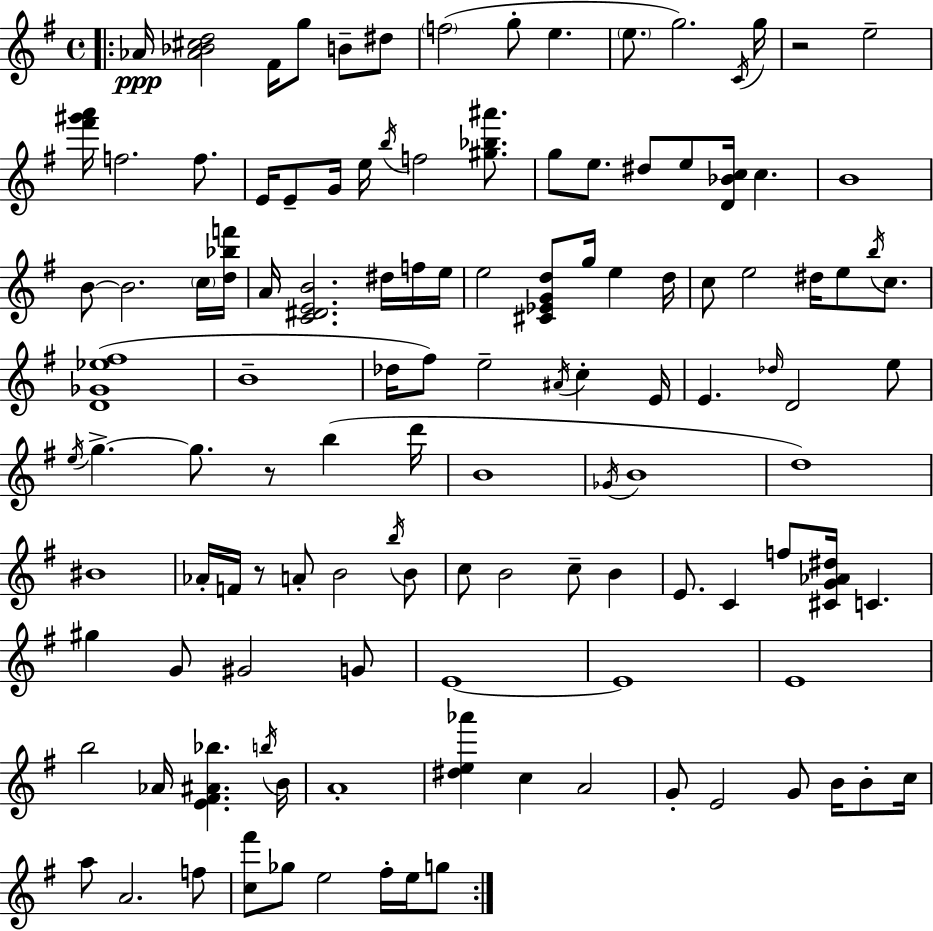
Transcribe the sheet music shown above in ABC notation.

X:1
T:
M:C
L:1/8
K:Em
|: !ppp!_A/2 [_A_B^cd]4 F/2 g !tenuto!=B ^d | (=f4 .g e3 | e3/2 g6) {/C/2} g/2 | z4 !tenuto!e4 |
[f'^g'a']/2 =f6 =f3/2 | E/2 !tenuto!E G/2 e/2 {/b/2} =f4 [^g_b^a']3/2 | g e3/2 ^d e [=D_Bc]/2 c3 | B8 |
B- B6 c/2 [d_b=f']/2 | A/2 [C^DEB]6 ^d/2 =f/2 e/2 | e4 [^C_EGd] g/2 =e2 d/2 | c e4 ^d/2 e {/b/2} c3/2 |
([D_G_ef]8 | !tenuto!B8 | _d/2 f) !tenuto!e4 {/^A/2} .c2 E/2 | E3 {_d/2} =D4 e |
{/e/2} !accent!g3- g3/2 z (b2 d'/2 | B8 | {/_G/2} B8 | d8) |
^B8 | ._A/2 =F/2 z .=A B4 {/b/2} B | c B4 !tenuto!c B2 | E3/2 C2 =f [^CG_A^d]/2 =C3 |
^g2 =G ^G4 =G | E8- | E8 | E8 |
b4 _A/2 [EF^A_b]3 {/=b/2} =B/2 | .A8 | [^de_a']2 c2 =A4 | .G E4 G B/2 .B c/2 |
a A6 =f | [cf'] _g e4 .f/2 e/2 =g :|